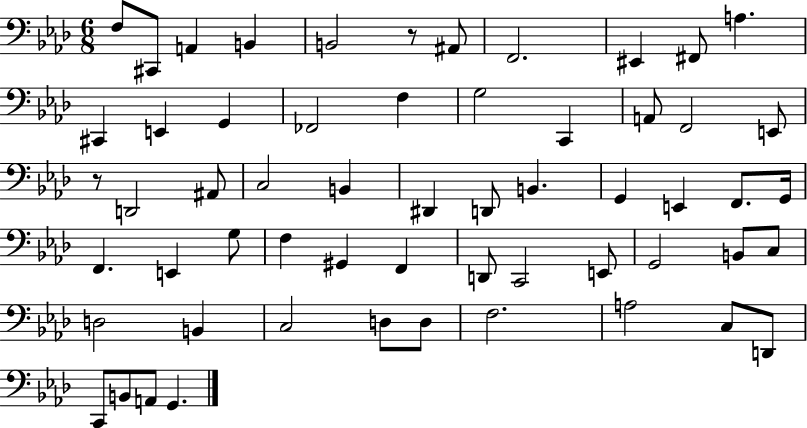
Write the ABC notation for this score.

X:1
T:
M:6/8
L:1/8
K:Ab clef=bass
F, ^C,, =A,,2 =B,,2 | =B,,4 z ^A,, | F,,6 | ^E,,2 ^F,, =A,3 |
^C,,2 =E,,2 G,,2 | _F,,4 =F,2 | G,4 C,,2 | =A,, F,,4 =E,, |
z =D,,4 ^A,, | C,4 =B,,2 | ^D,,2 =D,, =B,,3 | G,,2 =E,,2 F,,3/2 G,,/2 |
F,,3 =E,,2 G, | F,2 ^G,,2 F,,2 | =D,, C,,4 =E,, | G,,4 =B,, C, |
=D,4 =B,,2 | C,4 =D, =D, | F,6 | =A,4 C, =D,, |
C,, =B,, =A,, G,,3 |]